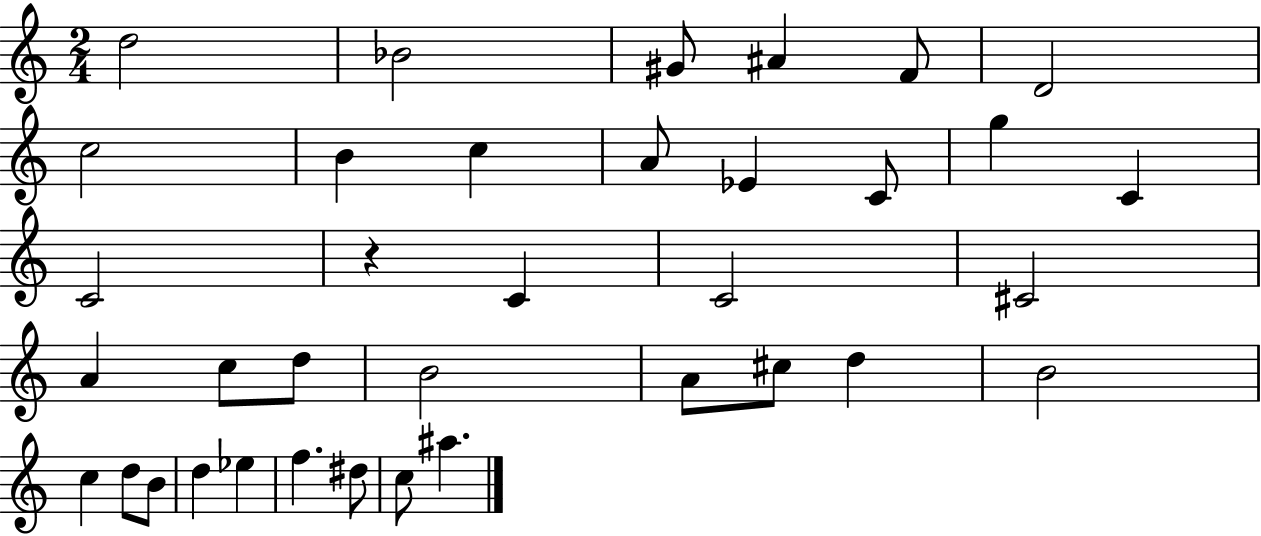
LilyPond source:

{
  \clef treble
  \numericTimeSignature
  \time 2/4
  \key c \major
  d''2 | bes'2 | gis'8 ais'4 f'8 | d'2 | \break c''2 | b'4 c''4 | a'8 ees'4 c'8 | g''4 c'4 | \break c'2 | r4 c'4 | c'2 | cis'2 | \break a'4 c''8 d''8 | b'2 | a'8 cis''8 d''4 | b'2 | \break c''4 d''8 b'8 | d''4 ees''4 | f''4. dis''8 | c''8 ais''4. | \break \bar "|."
}